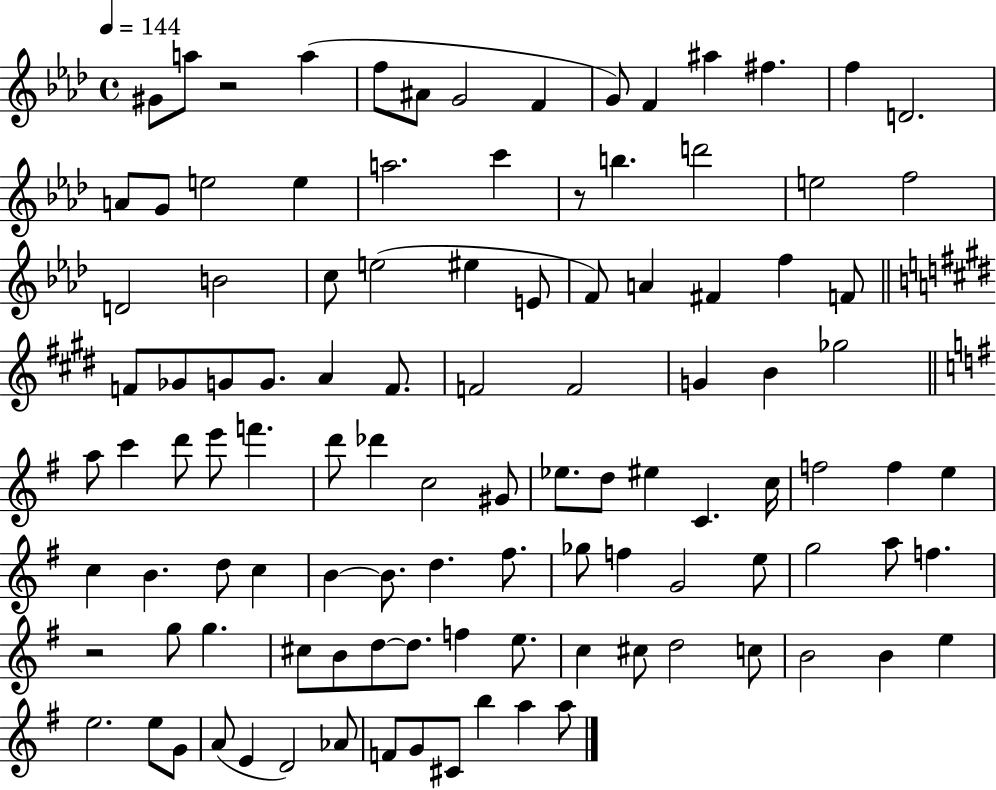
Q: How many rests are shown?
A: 3